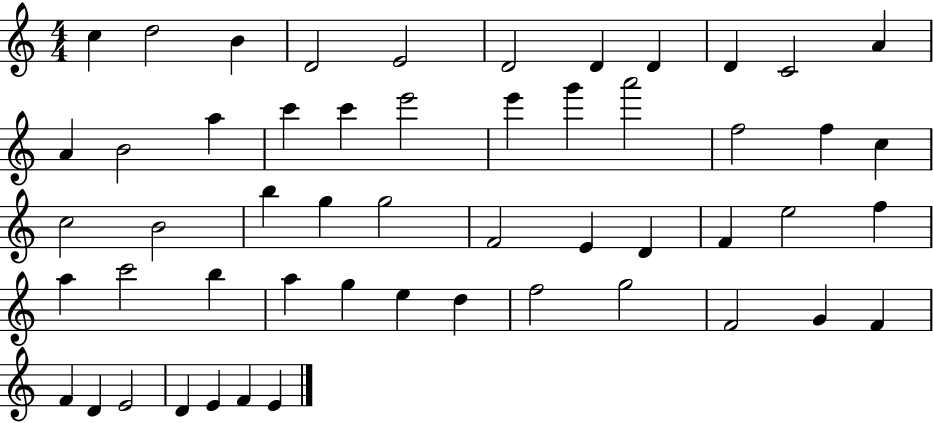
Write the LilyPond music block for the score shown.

{
  \clef treble
  \numericTimeSignature
  \time 4/4
  \key c \major
  c''4 d''2 b'4 | d'2 e'2 | d'2 d'4 d'4 | d'4 c'2 a'4 | \break a'4 b'2 a''4 | c'''4 c'''4 e'''2 | e'''4 g'''4 a'''2 | f''2 f''4 c''4 | \break c''2 b'2 | b''4 g''4 g''2 | f'2 e'4 d'4 | f'4 e''2 f''4 | \break a''4 c'''2 b''4 | a''4 g''4 e''4 d''4 | f''2 g''2 | f'2 g'4 f'4 | \break f'4 d'4 e'2 | d'4 e'4 f'4 e'4 | \bar "|."
}